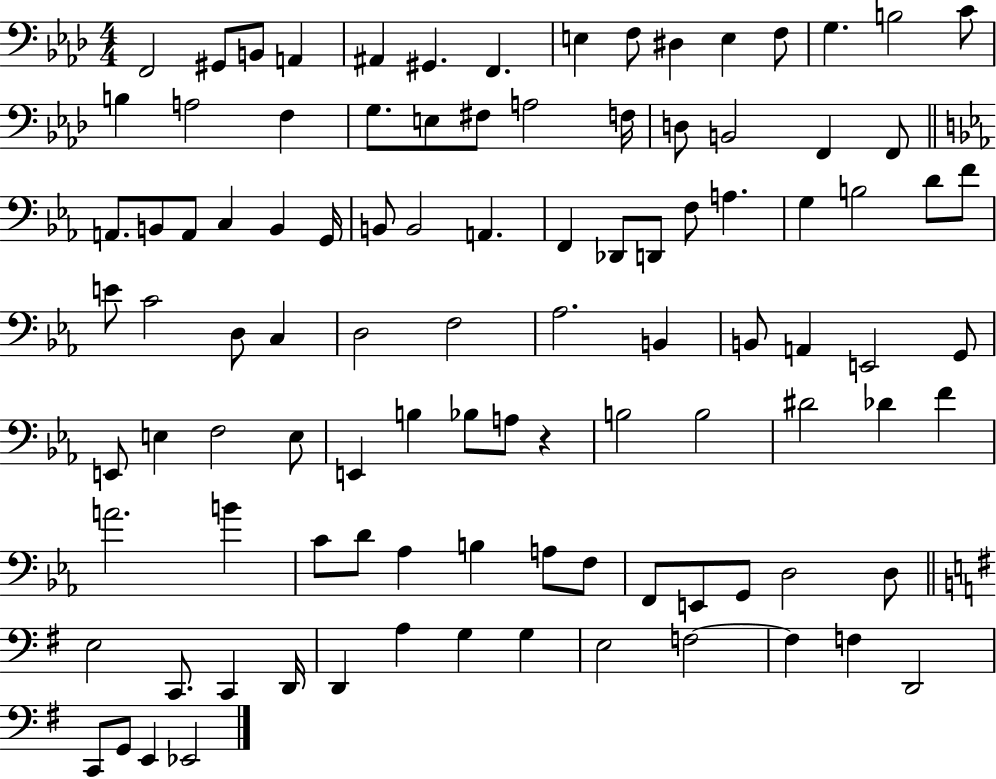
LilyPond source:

{
  \clef bass
  \numericTimeSignature
  \time 4/4
  \key aes \major
  f,2 gis,8 b,8 a,4 | ais,4 gis,4. f,4. | e4 f8 dis4 e4 f8 | g4. b2 c'8 | \break b4 a2 f4 | g8. e8 fis8 a2 f16 | d8 b,2 f,4 f,8 | \bar "||" \break \key ees \major a,8. b,8 a,8 c4 b,4 g,16 | b,8 b,2 a,4. | f,4 des,8 d,8 f8 a4. | g4 b2 d'8 f'8 | \break e'8 c'2 d8 c4 | d2 f2 | aes2. b,4 | b,8 a,4 e,2 g,8 | \break e,8 e4 f2 e8 | e,4 b4 bes8 a8 r4 | b2 b2 | dis'2 des'4 f'4 | \break a'2. b'4 | c'8 d'8 aes4 b4 a8 f8 | f,8 e,8 g,8 d2 d8 | \bar "||" \break \key g \major e2 c,8. c,4 d,16 | d,4 a4 g4 g4 | e2 f2~ | f4 f4 d,2 | \break c,8 g,8 e,4 ees,2 | \bar "|."
}